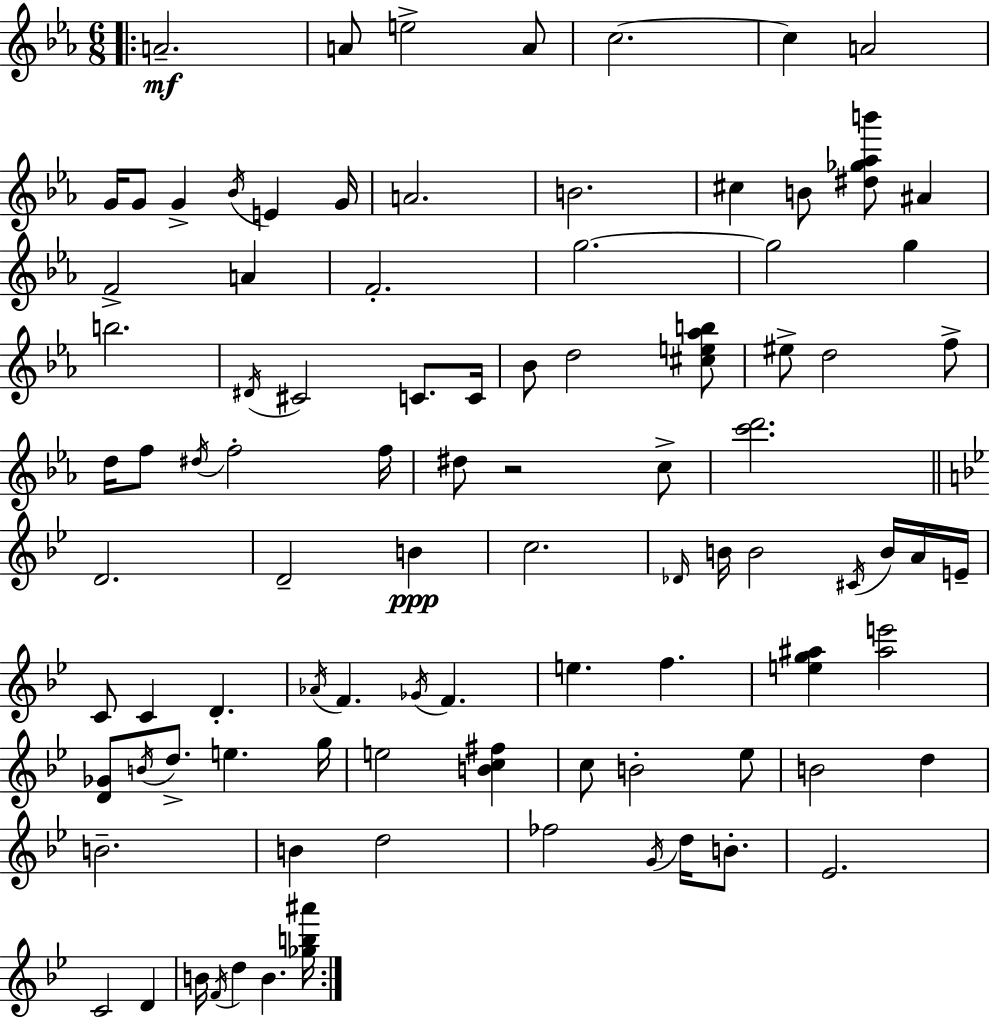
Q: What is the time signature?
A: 6/8